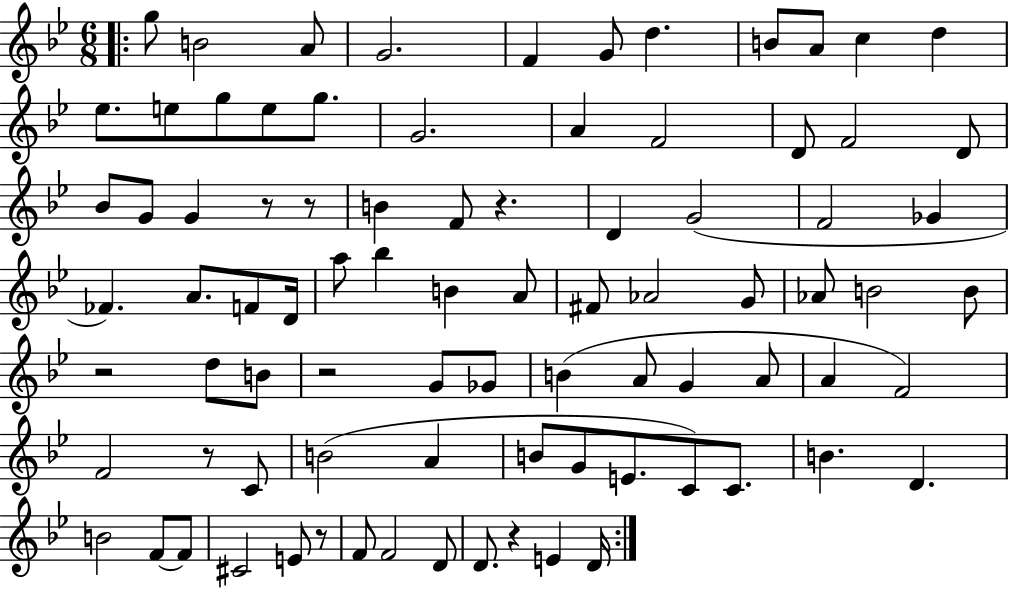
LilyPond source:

{
  \clef treble
  \numericTimeSignature
  \time 6/8
  \key bes \major
  \repeat volta 2 { \bar ".|:" g''8 b'2 a'8 | g'2. | f'4 g'8 d''4. | b'8 a'8 c''4 d''4 | \break ees''8. e''8 g''8 e''8 g''8. | g'2. | a'4 f'2 | d'8 f'2 d'8 | \break bes'8 g'8 g'4 r8 r8 | b'4 f'8 r4. | d'4 g'2( | f'2 ges'4 | \break fes'4.) a'8. f'8 d'16 | a''8 bes''4 b'4 a'8 | fis'8 aes'2 g'8 | aes'8 b'2 b'8 | \break r2 d''8 b'8 | r2 g'8 ges'8 | b'4( a'8 g'4 a'8 | a'4 f'2) | \break f'2 r8 c'8 | b'2( a'4 | b'8 g'8 e'8. c'8) c'8. | b'4. d'4. | \break b'2 f'8~ f'8 | cis'2 e'8 r8 | f'8 f'2 d'8 | d'8. r4 e'4 d'16 | \break }
}